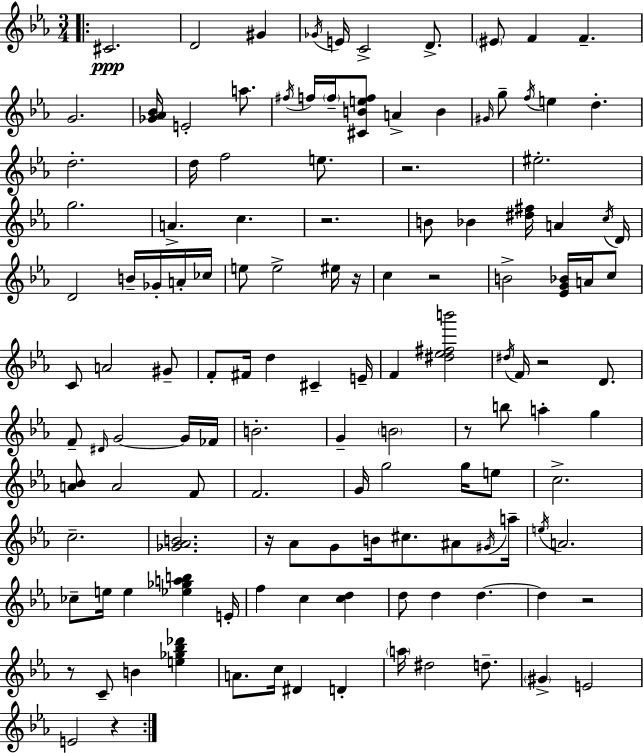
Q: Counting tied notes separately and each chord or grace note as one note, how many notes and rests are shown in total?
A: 131